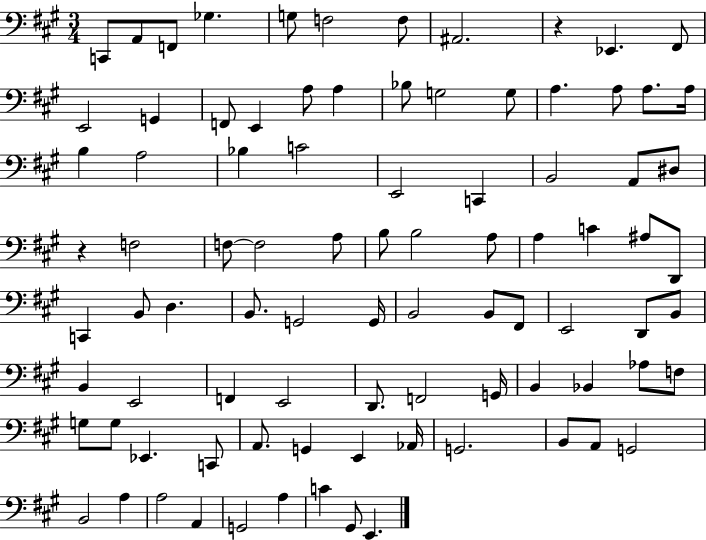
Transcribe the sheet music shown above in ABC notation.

X:1
T:
M:3/4
L:1/8
K:A clef=bass
=C,, A,, =F,, _G,3 | =G, =F,4 =F, | ^A,,6 | z2 _E,,3 F,, |
E,,4 =G,,2 | =F,, E,,2 A, A,2 | _B, =G,4 =G, | A,3 A, A,3/2 A,/2 |
B,2 A,4 | _B,2 =C4 | E,,4 =C,,2 | B,,4 A,, ^D, |
z2 =F,4 | =F,- =F,4 A, | B, B,4 A, | A,2 =C2 ^A, D,, |
=C,,2 B,, D,3 | B,,3/2 =G,,4 =G,,/2 | B,,4 B,, F,, | E,,4 D,, B,, |
B,,2 E,,4 | =F,,2 E,,4 | D,,3/2 =F,,4 =G,,/2 | B,,2 _B,,2 _A, =F, |
=G, =G, _E,,3 =C,, | A,,3/2 =G,,2 E,,2 _A,,/2 | =G,,6 | B,, A,, =G,,4 |
B,,4 A,2 | A,4 A,,2 | =G,,4 A,2 | =C2 G,, E,,3 |]